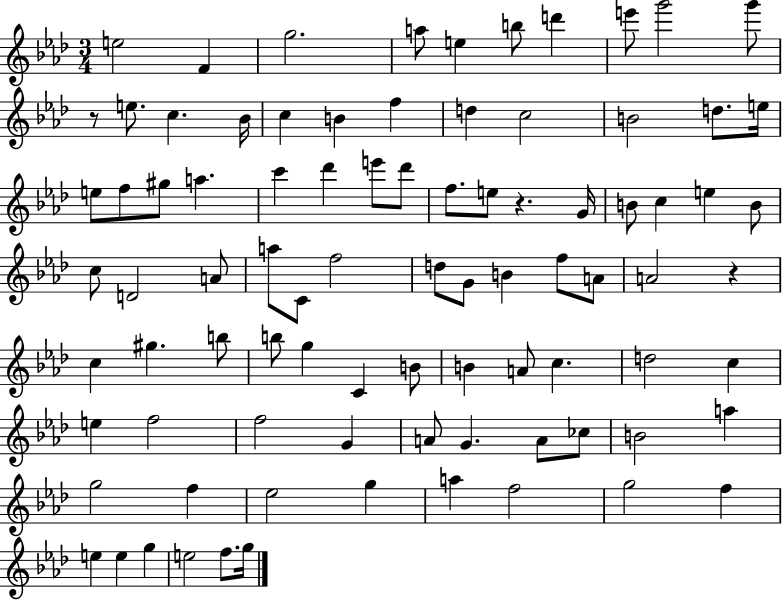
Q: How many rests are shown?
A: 3